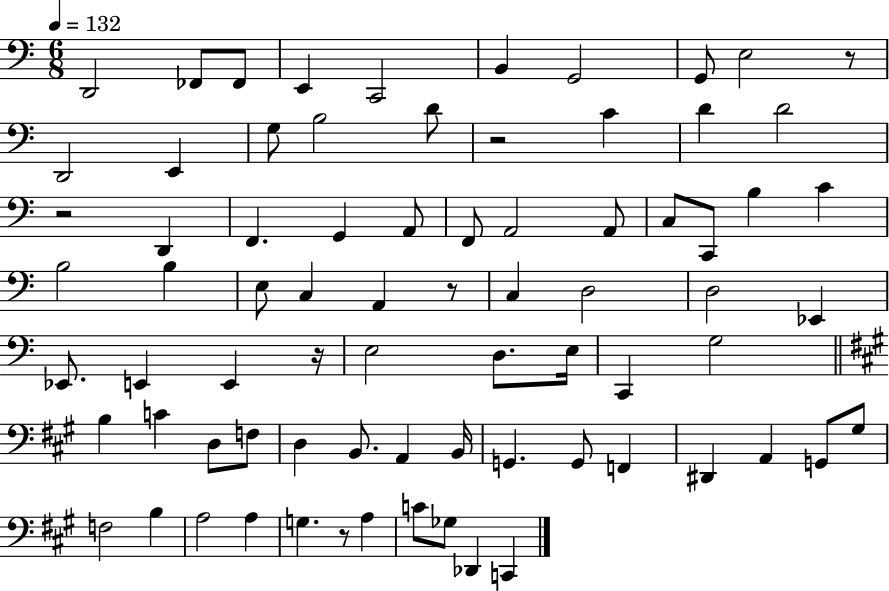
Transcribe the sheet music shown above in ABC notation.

X:1
T:
M:6/8
L:1/8
Q:1/4=132
K:C clef=bass
D,,4 _F,, _F,, | E,,2 C,,4 | B,,2 G,,4 | G,, E,4 z |
D,,4 E,,2 | G, B,4 D | z4 C2 | D2 D4 |
z4 D,,2 | F,,3 G,,2 A,, | F,, A,,4 A,, | C, C,, B,2 C2 |
B,4 B,2 | E, C,2 A,,2 z | C,2 D,4 | D,4 _E,,2 |
_E,,3/2 =E,,2 =E,,2 z/2 | E,4 D,3/2 E,/2 | C,,2 G,4 ||
K:A clef=bass
B,2 =C2 D, =F, | D,2 B,,3/2 A,,2 B,,/2 | =G,,3 =G,, =F,,2 | ^D,,2 A,,2 =G,, ^G, |
=F,4 B,2 | A,4 A,2 | =G,3 z A,2 | =C _G, _D,,2 =C,,2 |]